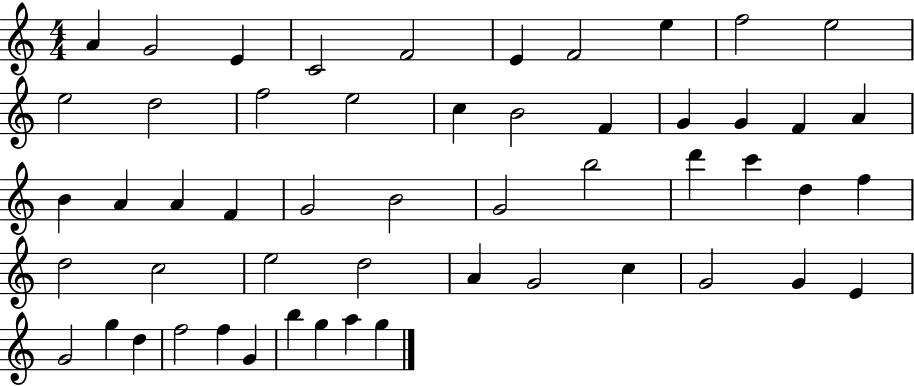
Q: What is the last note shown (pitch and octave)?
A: G5